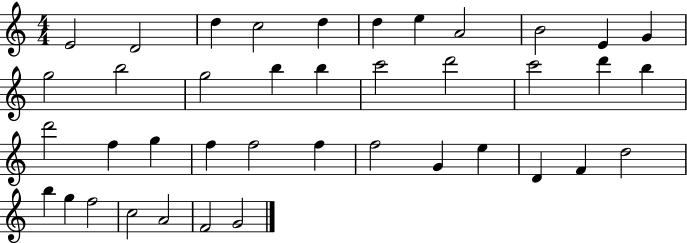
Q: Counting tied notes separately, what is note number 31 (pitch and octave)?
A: D4